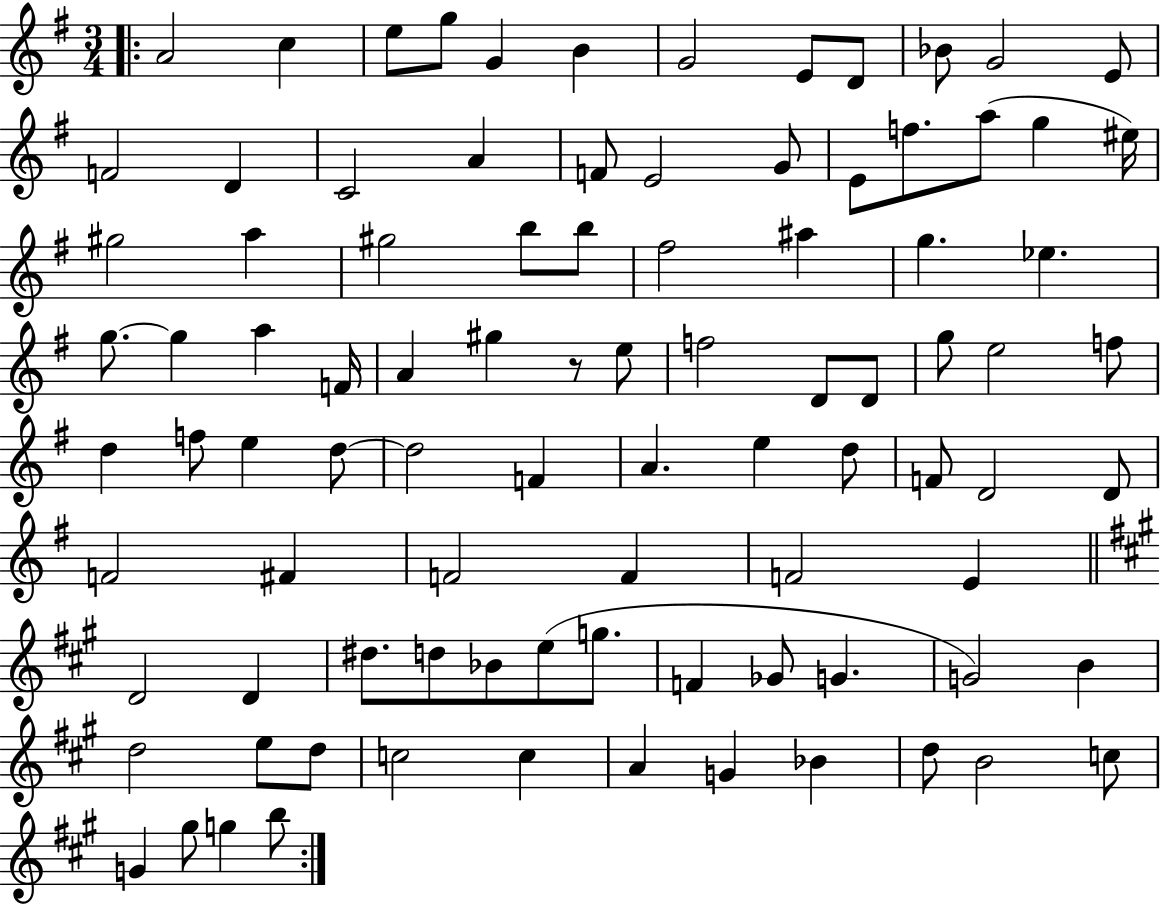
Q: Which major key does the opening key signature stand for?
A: G major